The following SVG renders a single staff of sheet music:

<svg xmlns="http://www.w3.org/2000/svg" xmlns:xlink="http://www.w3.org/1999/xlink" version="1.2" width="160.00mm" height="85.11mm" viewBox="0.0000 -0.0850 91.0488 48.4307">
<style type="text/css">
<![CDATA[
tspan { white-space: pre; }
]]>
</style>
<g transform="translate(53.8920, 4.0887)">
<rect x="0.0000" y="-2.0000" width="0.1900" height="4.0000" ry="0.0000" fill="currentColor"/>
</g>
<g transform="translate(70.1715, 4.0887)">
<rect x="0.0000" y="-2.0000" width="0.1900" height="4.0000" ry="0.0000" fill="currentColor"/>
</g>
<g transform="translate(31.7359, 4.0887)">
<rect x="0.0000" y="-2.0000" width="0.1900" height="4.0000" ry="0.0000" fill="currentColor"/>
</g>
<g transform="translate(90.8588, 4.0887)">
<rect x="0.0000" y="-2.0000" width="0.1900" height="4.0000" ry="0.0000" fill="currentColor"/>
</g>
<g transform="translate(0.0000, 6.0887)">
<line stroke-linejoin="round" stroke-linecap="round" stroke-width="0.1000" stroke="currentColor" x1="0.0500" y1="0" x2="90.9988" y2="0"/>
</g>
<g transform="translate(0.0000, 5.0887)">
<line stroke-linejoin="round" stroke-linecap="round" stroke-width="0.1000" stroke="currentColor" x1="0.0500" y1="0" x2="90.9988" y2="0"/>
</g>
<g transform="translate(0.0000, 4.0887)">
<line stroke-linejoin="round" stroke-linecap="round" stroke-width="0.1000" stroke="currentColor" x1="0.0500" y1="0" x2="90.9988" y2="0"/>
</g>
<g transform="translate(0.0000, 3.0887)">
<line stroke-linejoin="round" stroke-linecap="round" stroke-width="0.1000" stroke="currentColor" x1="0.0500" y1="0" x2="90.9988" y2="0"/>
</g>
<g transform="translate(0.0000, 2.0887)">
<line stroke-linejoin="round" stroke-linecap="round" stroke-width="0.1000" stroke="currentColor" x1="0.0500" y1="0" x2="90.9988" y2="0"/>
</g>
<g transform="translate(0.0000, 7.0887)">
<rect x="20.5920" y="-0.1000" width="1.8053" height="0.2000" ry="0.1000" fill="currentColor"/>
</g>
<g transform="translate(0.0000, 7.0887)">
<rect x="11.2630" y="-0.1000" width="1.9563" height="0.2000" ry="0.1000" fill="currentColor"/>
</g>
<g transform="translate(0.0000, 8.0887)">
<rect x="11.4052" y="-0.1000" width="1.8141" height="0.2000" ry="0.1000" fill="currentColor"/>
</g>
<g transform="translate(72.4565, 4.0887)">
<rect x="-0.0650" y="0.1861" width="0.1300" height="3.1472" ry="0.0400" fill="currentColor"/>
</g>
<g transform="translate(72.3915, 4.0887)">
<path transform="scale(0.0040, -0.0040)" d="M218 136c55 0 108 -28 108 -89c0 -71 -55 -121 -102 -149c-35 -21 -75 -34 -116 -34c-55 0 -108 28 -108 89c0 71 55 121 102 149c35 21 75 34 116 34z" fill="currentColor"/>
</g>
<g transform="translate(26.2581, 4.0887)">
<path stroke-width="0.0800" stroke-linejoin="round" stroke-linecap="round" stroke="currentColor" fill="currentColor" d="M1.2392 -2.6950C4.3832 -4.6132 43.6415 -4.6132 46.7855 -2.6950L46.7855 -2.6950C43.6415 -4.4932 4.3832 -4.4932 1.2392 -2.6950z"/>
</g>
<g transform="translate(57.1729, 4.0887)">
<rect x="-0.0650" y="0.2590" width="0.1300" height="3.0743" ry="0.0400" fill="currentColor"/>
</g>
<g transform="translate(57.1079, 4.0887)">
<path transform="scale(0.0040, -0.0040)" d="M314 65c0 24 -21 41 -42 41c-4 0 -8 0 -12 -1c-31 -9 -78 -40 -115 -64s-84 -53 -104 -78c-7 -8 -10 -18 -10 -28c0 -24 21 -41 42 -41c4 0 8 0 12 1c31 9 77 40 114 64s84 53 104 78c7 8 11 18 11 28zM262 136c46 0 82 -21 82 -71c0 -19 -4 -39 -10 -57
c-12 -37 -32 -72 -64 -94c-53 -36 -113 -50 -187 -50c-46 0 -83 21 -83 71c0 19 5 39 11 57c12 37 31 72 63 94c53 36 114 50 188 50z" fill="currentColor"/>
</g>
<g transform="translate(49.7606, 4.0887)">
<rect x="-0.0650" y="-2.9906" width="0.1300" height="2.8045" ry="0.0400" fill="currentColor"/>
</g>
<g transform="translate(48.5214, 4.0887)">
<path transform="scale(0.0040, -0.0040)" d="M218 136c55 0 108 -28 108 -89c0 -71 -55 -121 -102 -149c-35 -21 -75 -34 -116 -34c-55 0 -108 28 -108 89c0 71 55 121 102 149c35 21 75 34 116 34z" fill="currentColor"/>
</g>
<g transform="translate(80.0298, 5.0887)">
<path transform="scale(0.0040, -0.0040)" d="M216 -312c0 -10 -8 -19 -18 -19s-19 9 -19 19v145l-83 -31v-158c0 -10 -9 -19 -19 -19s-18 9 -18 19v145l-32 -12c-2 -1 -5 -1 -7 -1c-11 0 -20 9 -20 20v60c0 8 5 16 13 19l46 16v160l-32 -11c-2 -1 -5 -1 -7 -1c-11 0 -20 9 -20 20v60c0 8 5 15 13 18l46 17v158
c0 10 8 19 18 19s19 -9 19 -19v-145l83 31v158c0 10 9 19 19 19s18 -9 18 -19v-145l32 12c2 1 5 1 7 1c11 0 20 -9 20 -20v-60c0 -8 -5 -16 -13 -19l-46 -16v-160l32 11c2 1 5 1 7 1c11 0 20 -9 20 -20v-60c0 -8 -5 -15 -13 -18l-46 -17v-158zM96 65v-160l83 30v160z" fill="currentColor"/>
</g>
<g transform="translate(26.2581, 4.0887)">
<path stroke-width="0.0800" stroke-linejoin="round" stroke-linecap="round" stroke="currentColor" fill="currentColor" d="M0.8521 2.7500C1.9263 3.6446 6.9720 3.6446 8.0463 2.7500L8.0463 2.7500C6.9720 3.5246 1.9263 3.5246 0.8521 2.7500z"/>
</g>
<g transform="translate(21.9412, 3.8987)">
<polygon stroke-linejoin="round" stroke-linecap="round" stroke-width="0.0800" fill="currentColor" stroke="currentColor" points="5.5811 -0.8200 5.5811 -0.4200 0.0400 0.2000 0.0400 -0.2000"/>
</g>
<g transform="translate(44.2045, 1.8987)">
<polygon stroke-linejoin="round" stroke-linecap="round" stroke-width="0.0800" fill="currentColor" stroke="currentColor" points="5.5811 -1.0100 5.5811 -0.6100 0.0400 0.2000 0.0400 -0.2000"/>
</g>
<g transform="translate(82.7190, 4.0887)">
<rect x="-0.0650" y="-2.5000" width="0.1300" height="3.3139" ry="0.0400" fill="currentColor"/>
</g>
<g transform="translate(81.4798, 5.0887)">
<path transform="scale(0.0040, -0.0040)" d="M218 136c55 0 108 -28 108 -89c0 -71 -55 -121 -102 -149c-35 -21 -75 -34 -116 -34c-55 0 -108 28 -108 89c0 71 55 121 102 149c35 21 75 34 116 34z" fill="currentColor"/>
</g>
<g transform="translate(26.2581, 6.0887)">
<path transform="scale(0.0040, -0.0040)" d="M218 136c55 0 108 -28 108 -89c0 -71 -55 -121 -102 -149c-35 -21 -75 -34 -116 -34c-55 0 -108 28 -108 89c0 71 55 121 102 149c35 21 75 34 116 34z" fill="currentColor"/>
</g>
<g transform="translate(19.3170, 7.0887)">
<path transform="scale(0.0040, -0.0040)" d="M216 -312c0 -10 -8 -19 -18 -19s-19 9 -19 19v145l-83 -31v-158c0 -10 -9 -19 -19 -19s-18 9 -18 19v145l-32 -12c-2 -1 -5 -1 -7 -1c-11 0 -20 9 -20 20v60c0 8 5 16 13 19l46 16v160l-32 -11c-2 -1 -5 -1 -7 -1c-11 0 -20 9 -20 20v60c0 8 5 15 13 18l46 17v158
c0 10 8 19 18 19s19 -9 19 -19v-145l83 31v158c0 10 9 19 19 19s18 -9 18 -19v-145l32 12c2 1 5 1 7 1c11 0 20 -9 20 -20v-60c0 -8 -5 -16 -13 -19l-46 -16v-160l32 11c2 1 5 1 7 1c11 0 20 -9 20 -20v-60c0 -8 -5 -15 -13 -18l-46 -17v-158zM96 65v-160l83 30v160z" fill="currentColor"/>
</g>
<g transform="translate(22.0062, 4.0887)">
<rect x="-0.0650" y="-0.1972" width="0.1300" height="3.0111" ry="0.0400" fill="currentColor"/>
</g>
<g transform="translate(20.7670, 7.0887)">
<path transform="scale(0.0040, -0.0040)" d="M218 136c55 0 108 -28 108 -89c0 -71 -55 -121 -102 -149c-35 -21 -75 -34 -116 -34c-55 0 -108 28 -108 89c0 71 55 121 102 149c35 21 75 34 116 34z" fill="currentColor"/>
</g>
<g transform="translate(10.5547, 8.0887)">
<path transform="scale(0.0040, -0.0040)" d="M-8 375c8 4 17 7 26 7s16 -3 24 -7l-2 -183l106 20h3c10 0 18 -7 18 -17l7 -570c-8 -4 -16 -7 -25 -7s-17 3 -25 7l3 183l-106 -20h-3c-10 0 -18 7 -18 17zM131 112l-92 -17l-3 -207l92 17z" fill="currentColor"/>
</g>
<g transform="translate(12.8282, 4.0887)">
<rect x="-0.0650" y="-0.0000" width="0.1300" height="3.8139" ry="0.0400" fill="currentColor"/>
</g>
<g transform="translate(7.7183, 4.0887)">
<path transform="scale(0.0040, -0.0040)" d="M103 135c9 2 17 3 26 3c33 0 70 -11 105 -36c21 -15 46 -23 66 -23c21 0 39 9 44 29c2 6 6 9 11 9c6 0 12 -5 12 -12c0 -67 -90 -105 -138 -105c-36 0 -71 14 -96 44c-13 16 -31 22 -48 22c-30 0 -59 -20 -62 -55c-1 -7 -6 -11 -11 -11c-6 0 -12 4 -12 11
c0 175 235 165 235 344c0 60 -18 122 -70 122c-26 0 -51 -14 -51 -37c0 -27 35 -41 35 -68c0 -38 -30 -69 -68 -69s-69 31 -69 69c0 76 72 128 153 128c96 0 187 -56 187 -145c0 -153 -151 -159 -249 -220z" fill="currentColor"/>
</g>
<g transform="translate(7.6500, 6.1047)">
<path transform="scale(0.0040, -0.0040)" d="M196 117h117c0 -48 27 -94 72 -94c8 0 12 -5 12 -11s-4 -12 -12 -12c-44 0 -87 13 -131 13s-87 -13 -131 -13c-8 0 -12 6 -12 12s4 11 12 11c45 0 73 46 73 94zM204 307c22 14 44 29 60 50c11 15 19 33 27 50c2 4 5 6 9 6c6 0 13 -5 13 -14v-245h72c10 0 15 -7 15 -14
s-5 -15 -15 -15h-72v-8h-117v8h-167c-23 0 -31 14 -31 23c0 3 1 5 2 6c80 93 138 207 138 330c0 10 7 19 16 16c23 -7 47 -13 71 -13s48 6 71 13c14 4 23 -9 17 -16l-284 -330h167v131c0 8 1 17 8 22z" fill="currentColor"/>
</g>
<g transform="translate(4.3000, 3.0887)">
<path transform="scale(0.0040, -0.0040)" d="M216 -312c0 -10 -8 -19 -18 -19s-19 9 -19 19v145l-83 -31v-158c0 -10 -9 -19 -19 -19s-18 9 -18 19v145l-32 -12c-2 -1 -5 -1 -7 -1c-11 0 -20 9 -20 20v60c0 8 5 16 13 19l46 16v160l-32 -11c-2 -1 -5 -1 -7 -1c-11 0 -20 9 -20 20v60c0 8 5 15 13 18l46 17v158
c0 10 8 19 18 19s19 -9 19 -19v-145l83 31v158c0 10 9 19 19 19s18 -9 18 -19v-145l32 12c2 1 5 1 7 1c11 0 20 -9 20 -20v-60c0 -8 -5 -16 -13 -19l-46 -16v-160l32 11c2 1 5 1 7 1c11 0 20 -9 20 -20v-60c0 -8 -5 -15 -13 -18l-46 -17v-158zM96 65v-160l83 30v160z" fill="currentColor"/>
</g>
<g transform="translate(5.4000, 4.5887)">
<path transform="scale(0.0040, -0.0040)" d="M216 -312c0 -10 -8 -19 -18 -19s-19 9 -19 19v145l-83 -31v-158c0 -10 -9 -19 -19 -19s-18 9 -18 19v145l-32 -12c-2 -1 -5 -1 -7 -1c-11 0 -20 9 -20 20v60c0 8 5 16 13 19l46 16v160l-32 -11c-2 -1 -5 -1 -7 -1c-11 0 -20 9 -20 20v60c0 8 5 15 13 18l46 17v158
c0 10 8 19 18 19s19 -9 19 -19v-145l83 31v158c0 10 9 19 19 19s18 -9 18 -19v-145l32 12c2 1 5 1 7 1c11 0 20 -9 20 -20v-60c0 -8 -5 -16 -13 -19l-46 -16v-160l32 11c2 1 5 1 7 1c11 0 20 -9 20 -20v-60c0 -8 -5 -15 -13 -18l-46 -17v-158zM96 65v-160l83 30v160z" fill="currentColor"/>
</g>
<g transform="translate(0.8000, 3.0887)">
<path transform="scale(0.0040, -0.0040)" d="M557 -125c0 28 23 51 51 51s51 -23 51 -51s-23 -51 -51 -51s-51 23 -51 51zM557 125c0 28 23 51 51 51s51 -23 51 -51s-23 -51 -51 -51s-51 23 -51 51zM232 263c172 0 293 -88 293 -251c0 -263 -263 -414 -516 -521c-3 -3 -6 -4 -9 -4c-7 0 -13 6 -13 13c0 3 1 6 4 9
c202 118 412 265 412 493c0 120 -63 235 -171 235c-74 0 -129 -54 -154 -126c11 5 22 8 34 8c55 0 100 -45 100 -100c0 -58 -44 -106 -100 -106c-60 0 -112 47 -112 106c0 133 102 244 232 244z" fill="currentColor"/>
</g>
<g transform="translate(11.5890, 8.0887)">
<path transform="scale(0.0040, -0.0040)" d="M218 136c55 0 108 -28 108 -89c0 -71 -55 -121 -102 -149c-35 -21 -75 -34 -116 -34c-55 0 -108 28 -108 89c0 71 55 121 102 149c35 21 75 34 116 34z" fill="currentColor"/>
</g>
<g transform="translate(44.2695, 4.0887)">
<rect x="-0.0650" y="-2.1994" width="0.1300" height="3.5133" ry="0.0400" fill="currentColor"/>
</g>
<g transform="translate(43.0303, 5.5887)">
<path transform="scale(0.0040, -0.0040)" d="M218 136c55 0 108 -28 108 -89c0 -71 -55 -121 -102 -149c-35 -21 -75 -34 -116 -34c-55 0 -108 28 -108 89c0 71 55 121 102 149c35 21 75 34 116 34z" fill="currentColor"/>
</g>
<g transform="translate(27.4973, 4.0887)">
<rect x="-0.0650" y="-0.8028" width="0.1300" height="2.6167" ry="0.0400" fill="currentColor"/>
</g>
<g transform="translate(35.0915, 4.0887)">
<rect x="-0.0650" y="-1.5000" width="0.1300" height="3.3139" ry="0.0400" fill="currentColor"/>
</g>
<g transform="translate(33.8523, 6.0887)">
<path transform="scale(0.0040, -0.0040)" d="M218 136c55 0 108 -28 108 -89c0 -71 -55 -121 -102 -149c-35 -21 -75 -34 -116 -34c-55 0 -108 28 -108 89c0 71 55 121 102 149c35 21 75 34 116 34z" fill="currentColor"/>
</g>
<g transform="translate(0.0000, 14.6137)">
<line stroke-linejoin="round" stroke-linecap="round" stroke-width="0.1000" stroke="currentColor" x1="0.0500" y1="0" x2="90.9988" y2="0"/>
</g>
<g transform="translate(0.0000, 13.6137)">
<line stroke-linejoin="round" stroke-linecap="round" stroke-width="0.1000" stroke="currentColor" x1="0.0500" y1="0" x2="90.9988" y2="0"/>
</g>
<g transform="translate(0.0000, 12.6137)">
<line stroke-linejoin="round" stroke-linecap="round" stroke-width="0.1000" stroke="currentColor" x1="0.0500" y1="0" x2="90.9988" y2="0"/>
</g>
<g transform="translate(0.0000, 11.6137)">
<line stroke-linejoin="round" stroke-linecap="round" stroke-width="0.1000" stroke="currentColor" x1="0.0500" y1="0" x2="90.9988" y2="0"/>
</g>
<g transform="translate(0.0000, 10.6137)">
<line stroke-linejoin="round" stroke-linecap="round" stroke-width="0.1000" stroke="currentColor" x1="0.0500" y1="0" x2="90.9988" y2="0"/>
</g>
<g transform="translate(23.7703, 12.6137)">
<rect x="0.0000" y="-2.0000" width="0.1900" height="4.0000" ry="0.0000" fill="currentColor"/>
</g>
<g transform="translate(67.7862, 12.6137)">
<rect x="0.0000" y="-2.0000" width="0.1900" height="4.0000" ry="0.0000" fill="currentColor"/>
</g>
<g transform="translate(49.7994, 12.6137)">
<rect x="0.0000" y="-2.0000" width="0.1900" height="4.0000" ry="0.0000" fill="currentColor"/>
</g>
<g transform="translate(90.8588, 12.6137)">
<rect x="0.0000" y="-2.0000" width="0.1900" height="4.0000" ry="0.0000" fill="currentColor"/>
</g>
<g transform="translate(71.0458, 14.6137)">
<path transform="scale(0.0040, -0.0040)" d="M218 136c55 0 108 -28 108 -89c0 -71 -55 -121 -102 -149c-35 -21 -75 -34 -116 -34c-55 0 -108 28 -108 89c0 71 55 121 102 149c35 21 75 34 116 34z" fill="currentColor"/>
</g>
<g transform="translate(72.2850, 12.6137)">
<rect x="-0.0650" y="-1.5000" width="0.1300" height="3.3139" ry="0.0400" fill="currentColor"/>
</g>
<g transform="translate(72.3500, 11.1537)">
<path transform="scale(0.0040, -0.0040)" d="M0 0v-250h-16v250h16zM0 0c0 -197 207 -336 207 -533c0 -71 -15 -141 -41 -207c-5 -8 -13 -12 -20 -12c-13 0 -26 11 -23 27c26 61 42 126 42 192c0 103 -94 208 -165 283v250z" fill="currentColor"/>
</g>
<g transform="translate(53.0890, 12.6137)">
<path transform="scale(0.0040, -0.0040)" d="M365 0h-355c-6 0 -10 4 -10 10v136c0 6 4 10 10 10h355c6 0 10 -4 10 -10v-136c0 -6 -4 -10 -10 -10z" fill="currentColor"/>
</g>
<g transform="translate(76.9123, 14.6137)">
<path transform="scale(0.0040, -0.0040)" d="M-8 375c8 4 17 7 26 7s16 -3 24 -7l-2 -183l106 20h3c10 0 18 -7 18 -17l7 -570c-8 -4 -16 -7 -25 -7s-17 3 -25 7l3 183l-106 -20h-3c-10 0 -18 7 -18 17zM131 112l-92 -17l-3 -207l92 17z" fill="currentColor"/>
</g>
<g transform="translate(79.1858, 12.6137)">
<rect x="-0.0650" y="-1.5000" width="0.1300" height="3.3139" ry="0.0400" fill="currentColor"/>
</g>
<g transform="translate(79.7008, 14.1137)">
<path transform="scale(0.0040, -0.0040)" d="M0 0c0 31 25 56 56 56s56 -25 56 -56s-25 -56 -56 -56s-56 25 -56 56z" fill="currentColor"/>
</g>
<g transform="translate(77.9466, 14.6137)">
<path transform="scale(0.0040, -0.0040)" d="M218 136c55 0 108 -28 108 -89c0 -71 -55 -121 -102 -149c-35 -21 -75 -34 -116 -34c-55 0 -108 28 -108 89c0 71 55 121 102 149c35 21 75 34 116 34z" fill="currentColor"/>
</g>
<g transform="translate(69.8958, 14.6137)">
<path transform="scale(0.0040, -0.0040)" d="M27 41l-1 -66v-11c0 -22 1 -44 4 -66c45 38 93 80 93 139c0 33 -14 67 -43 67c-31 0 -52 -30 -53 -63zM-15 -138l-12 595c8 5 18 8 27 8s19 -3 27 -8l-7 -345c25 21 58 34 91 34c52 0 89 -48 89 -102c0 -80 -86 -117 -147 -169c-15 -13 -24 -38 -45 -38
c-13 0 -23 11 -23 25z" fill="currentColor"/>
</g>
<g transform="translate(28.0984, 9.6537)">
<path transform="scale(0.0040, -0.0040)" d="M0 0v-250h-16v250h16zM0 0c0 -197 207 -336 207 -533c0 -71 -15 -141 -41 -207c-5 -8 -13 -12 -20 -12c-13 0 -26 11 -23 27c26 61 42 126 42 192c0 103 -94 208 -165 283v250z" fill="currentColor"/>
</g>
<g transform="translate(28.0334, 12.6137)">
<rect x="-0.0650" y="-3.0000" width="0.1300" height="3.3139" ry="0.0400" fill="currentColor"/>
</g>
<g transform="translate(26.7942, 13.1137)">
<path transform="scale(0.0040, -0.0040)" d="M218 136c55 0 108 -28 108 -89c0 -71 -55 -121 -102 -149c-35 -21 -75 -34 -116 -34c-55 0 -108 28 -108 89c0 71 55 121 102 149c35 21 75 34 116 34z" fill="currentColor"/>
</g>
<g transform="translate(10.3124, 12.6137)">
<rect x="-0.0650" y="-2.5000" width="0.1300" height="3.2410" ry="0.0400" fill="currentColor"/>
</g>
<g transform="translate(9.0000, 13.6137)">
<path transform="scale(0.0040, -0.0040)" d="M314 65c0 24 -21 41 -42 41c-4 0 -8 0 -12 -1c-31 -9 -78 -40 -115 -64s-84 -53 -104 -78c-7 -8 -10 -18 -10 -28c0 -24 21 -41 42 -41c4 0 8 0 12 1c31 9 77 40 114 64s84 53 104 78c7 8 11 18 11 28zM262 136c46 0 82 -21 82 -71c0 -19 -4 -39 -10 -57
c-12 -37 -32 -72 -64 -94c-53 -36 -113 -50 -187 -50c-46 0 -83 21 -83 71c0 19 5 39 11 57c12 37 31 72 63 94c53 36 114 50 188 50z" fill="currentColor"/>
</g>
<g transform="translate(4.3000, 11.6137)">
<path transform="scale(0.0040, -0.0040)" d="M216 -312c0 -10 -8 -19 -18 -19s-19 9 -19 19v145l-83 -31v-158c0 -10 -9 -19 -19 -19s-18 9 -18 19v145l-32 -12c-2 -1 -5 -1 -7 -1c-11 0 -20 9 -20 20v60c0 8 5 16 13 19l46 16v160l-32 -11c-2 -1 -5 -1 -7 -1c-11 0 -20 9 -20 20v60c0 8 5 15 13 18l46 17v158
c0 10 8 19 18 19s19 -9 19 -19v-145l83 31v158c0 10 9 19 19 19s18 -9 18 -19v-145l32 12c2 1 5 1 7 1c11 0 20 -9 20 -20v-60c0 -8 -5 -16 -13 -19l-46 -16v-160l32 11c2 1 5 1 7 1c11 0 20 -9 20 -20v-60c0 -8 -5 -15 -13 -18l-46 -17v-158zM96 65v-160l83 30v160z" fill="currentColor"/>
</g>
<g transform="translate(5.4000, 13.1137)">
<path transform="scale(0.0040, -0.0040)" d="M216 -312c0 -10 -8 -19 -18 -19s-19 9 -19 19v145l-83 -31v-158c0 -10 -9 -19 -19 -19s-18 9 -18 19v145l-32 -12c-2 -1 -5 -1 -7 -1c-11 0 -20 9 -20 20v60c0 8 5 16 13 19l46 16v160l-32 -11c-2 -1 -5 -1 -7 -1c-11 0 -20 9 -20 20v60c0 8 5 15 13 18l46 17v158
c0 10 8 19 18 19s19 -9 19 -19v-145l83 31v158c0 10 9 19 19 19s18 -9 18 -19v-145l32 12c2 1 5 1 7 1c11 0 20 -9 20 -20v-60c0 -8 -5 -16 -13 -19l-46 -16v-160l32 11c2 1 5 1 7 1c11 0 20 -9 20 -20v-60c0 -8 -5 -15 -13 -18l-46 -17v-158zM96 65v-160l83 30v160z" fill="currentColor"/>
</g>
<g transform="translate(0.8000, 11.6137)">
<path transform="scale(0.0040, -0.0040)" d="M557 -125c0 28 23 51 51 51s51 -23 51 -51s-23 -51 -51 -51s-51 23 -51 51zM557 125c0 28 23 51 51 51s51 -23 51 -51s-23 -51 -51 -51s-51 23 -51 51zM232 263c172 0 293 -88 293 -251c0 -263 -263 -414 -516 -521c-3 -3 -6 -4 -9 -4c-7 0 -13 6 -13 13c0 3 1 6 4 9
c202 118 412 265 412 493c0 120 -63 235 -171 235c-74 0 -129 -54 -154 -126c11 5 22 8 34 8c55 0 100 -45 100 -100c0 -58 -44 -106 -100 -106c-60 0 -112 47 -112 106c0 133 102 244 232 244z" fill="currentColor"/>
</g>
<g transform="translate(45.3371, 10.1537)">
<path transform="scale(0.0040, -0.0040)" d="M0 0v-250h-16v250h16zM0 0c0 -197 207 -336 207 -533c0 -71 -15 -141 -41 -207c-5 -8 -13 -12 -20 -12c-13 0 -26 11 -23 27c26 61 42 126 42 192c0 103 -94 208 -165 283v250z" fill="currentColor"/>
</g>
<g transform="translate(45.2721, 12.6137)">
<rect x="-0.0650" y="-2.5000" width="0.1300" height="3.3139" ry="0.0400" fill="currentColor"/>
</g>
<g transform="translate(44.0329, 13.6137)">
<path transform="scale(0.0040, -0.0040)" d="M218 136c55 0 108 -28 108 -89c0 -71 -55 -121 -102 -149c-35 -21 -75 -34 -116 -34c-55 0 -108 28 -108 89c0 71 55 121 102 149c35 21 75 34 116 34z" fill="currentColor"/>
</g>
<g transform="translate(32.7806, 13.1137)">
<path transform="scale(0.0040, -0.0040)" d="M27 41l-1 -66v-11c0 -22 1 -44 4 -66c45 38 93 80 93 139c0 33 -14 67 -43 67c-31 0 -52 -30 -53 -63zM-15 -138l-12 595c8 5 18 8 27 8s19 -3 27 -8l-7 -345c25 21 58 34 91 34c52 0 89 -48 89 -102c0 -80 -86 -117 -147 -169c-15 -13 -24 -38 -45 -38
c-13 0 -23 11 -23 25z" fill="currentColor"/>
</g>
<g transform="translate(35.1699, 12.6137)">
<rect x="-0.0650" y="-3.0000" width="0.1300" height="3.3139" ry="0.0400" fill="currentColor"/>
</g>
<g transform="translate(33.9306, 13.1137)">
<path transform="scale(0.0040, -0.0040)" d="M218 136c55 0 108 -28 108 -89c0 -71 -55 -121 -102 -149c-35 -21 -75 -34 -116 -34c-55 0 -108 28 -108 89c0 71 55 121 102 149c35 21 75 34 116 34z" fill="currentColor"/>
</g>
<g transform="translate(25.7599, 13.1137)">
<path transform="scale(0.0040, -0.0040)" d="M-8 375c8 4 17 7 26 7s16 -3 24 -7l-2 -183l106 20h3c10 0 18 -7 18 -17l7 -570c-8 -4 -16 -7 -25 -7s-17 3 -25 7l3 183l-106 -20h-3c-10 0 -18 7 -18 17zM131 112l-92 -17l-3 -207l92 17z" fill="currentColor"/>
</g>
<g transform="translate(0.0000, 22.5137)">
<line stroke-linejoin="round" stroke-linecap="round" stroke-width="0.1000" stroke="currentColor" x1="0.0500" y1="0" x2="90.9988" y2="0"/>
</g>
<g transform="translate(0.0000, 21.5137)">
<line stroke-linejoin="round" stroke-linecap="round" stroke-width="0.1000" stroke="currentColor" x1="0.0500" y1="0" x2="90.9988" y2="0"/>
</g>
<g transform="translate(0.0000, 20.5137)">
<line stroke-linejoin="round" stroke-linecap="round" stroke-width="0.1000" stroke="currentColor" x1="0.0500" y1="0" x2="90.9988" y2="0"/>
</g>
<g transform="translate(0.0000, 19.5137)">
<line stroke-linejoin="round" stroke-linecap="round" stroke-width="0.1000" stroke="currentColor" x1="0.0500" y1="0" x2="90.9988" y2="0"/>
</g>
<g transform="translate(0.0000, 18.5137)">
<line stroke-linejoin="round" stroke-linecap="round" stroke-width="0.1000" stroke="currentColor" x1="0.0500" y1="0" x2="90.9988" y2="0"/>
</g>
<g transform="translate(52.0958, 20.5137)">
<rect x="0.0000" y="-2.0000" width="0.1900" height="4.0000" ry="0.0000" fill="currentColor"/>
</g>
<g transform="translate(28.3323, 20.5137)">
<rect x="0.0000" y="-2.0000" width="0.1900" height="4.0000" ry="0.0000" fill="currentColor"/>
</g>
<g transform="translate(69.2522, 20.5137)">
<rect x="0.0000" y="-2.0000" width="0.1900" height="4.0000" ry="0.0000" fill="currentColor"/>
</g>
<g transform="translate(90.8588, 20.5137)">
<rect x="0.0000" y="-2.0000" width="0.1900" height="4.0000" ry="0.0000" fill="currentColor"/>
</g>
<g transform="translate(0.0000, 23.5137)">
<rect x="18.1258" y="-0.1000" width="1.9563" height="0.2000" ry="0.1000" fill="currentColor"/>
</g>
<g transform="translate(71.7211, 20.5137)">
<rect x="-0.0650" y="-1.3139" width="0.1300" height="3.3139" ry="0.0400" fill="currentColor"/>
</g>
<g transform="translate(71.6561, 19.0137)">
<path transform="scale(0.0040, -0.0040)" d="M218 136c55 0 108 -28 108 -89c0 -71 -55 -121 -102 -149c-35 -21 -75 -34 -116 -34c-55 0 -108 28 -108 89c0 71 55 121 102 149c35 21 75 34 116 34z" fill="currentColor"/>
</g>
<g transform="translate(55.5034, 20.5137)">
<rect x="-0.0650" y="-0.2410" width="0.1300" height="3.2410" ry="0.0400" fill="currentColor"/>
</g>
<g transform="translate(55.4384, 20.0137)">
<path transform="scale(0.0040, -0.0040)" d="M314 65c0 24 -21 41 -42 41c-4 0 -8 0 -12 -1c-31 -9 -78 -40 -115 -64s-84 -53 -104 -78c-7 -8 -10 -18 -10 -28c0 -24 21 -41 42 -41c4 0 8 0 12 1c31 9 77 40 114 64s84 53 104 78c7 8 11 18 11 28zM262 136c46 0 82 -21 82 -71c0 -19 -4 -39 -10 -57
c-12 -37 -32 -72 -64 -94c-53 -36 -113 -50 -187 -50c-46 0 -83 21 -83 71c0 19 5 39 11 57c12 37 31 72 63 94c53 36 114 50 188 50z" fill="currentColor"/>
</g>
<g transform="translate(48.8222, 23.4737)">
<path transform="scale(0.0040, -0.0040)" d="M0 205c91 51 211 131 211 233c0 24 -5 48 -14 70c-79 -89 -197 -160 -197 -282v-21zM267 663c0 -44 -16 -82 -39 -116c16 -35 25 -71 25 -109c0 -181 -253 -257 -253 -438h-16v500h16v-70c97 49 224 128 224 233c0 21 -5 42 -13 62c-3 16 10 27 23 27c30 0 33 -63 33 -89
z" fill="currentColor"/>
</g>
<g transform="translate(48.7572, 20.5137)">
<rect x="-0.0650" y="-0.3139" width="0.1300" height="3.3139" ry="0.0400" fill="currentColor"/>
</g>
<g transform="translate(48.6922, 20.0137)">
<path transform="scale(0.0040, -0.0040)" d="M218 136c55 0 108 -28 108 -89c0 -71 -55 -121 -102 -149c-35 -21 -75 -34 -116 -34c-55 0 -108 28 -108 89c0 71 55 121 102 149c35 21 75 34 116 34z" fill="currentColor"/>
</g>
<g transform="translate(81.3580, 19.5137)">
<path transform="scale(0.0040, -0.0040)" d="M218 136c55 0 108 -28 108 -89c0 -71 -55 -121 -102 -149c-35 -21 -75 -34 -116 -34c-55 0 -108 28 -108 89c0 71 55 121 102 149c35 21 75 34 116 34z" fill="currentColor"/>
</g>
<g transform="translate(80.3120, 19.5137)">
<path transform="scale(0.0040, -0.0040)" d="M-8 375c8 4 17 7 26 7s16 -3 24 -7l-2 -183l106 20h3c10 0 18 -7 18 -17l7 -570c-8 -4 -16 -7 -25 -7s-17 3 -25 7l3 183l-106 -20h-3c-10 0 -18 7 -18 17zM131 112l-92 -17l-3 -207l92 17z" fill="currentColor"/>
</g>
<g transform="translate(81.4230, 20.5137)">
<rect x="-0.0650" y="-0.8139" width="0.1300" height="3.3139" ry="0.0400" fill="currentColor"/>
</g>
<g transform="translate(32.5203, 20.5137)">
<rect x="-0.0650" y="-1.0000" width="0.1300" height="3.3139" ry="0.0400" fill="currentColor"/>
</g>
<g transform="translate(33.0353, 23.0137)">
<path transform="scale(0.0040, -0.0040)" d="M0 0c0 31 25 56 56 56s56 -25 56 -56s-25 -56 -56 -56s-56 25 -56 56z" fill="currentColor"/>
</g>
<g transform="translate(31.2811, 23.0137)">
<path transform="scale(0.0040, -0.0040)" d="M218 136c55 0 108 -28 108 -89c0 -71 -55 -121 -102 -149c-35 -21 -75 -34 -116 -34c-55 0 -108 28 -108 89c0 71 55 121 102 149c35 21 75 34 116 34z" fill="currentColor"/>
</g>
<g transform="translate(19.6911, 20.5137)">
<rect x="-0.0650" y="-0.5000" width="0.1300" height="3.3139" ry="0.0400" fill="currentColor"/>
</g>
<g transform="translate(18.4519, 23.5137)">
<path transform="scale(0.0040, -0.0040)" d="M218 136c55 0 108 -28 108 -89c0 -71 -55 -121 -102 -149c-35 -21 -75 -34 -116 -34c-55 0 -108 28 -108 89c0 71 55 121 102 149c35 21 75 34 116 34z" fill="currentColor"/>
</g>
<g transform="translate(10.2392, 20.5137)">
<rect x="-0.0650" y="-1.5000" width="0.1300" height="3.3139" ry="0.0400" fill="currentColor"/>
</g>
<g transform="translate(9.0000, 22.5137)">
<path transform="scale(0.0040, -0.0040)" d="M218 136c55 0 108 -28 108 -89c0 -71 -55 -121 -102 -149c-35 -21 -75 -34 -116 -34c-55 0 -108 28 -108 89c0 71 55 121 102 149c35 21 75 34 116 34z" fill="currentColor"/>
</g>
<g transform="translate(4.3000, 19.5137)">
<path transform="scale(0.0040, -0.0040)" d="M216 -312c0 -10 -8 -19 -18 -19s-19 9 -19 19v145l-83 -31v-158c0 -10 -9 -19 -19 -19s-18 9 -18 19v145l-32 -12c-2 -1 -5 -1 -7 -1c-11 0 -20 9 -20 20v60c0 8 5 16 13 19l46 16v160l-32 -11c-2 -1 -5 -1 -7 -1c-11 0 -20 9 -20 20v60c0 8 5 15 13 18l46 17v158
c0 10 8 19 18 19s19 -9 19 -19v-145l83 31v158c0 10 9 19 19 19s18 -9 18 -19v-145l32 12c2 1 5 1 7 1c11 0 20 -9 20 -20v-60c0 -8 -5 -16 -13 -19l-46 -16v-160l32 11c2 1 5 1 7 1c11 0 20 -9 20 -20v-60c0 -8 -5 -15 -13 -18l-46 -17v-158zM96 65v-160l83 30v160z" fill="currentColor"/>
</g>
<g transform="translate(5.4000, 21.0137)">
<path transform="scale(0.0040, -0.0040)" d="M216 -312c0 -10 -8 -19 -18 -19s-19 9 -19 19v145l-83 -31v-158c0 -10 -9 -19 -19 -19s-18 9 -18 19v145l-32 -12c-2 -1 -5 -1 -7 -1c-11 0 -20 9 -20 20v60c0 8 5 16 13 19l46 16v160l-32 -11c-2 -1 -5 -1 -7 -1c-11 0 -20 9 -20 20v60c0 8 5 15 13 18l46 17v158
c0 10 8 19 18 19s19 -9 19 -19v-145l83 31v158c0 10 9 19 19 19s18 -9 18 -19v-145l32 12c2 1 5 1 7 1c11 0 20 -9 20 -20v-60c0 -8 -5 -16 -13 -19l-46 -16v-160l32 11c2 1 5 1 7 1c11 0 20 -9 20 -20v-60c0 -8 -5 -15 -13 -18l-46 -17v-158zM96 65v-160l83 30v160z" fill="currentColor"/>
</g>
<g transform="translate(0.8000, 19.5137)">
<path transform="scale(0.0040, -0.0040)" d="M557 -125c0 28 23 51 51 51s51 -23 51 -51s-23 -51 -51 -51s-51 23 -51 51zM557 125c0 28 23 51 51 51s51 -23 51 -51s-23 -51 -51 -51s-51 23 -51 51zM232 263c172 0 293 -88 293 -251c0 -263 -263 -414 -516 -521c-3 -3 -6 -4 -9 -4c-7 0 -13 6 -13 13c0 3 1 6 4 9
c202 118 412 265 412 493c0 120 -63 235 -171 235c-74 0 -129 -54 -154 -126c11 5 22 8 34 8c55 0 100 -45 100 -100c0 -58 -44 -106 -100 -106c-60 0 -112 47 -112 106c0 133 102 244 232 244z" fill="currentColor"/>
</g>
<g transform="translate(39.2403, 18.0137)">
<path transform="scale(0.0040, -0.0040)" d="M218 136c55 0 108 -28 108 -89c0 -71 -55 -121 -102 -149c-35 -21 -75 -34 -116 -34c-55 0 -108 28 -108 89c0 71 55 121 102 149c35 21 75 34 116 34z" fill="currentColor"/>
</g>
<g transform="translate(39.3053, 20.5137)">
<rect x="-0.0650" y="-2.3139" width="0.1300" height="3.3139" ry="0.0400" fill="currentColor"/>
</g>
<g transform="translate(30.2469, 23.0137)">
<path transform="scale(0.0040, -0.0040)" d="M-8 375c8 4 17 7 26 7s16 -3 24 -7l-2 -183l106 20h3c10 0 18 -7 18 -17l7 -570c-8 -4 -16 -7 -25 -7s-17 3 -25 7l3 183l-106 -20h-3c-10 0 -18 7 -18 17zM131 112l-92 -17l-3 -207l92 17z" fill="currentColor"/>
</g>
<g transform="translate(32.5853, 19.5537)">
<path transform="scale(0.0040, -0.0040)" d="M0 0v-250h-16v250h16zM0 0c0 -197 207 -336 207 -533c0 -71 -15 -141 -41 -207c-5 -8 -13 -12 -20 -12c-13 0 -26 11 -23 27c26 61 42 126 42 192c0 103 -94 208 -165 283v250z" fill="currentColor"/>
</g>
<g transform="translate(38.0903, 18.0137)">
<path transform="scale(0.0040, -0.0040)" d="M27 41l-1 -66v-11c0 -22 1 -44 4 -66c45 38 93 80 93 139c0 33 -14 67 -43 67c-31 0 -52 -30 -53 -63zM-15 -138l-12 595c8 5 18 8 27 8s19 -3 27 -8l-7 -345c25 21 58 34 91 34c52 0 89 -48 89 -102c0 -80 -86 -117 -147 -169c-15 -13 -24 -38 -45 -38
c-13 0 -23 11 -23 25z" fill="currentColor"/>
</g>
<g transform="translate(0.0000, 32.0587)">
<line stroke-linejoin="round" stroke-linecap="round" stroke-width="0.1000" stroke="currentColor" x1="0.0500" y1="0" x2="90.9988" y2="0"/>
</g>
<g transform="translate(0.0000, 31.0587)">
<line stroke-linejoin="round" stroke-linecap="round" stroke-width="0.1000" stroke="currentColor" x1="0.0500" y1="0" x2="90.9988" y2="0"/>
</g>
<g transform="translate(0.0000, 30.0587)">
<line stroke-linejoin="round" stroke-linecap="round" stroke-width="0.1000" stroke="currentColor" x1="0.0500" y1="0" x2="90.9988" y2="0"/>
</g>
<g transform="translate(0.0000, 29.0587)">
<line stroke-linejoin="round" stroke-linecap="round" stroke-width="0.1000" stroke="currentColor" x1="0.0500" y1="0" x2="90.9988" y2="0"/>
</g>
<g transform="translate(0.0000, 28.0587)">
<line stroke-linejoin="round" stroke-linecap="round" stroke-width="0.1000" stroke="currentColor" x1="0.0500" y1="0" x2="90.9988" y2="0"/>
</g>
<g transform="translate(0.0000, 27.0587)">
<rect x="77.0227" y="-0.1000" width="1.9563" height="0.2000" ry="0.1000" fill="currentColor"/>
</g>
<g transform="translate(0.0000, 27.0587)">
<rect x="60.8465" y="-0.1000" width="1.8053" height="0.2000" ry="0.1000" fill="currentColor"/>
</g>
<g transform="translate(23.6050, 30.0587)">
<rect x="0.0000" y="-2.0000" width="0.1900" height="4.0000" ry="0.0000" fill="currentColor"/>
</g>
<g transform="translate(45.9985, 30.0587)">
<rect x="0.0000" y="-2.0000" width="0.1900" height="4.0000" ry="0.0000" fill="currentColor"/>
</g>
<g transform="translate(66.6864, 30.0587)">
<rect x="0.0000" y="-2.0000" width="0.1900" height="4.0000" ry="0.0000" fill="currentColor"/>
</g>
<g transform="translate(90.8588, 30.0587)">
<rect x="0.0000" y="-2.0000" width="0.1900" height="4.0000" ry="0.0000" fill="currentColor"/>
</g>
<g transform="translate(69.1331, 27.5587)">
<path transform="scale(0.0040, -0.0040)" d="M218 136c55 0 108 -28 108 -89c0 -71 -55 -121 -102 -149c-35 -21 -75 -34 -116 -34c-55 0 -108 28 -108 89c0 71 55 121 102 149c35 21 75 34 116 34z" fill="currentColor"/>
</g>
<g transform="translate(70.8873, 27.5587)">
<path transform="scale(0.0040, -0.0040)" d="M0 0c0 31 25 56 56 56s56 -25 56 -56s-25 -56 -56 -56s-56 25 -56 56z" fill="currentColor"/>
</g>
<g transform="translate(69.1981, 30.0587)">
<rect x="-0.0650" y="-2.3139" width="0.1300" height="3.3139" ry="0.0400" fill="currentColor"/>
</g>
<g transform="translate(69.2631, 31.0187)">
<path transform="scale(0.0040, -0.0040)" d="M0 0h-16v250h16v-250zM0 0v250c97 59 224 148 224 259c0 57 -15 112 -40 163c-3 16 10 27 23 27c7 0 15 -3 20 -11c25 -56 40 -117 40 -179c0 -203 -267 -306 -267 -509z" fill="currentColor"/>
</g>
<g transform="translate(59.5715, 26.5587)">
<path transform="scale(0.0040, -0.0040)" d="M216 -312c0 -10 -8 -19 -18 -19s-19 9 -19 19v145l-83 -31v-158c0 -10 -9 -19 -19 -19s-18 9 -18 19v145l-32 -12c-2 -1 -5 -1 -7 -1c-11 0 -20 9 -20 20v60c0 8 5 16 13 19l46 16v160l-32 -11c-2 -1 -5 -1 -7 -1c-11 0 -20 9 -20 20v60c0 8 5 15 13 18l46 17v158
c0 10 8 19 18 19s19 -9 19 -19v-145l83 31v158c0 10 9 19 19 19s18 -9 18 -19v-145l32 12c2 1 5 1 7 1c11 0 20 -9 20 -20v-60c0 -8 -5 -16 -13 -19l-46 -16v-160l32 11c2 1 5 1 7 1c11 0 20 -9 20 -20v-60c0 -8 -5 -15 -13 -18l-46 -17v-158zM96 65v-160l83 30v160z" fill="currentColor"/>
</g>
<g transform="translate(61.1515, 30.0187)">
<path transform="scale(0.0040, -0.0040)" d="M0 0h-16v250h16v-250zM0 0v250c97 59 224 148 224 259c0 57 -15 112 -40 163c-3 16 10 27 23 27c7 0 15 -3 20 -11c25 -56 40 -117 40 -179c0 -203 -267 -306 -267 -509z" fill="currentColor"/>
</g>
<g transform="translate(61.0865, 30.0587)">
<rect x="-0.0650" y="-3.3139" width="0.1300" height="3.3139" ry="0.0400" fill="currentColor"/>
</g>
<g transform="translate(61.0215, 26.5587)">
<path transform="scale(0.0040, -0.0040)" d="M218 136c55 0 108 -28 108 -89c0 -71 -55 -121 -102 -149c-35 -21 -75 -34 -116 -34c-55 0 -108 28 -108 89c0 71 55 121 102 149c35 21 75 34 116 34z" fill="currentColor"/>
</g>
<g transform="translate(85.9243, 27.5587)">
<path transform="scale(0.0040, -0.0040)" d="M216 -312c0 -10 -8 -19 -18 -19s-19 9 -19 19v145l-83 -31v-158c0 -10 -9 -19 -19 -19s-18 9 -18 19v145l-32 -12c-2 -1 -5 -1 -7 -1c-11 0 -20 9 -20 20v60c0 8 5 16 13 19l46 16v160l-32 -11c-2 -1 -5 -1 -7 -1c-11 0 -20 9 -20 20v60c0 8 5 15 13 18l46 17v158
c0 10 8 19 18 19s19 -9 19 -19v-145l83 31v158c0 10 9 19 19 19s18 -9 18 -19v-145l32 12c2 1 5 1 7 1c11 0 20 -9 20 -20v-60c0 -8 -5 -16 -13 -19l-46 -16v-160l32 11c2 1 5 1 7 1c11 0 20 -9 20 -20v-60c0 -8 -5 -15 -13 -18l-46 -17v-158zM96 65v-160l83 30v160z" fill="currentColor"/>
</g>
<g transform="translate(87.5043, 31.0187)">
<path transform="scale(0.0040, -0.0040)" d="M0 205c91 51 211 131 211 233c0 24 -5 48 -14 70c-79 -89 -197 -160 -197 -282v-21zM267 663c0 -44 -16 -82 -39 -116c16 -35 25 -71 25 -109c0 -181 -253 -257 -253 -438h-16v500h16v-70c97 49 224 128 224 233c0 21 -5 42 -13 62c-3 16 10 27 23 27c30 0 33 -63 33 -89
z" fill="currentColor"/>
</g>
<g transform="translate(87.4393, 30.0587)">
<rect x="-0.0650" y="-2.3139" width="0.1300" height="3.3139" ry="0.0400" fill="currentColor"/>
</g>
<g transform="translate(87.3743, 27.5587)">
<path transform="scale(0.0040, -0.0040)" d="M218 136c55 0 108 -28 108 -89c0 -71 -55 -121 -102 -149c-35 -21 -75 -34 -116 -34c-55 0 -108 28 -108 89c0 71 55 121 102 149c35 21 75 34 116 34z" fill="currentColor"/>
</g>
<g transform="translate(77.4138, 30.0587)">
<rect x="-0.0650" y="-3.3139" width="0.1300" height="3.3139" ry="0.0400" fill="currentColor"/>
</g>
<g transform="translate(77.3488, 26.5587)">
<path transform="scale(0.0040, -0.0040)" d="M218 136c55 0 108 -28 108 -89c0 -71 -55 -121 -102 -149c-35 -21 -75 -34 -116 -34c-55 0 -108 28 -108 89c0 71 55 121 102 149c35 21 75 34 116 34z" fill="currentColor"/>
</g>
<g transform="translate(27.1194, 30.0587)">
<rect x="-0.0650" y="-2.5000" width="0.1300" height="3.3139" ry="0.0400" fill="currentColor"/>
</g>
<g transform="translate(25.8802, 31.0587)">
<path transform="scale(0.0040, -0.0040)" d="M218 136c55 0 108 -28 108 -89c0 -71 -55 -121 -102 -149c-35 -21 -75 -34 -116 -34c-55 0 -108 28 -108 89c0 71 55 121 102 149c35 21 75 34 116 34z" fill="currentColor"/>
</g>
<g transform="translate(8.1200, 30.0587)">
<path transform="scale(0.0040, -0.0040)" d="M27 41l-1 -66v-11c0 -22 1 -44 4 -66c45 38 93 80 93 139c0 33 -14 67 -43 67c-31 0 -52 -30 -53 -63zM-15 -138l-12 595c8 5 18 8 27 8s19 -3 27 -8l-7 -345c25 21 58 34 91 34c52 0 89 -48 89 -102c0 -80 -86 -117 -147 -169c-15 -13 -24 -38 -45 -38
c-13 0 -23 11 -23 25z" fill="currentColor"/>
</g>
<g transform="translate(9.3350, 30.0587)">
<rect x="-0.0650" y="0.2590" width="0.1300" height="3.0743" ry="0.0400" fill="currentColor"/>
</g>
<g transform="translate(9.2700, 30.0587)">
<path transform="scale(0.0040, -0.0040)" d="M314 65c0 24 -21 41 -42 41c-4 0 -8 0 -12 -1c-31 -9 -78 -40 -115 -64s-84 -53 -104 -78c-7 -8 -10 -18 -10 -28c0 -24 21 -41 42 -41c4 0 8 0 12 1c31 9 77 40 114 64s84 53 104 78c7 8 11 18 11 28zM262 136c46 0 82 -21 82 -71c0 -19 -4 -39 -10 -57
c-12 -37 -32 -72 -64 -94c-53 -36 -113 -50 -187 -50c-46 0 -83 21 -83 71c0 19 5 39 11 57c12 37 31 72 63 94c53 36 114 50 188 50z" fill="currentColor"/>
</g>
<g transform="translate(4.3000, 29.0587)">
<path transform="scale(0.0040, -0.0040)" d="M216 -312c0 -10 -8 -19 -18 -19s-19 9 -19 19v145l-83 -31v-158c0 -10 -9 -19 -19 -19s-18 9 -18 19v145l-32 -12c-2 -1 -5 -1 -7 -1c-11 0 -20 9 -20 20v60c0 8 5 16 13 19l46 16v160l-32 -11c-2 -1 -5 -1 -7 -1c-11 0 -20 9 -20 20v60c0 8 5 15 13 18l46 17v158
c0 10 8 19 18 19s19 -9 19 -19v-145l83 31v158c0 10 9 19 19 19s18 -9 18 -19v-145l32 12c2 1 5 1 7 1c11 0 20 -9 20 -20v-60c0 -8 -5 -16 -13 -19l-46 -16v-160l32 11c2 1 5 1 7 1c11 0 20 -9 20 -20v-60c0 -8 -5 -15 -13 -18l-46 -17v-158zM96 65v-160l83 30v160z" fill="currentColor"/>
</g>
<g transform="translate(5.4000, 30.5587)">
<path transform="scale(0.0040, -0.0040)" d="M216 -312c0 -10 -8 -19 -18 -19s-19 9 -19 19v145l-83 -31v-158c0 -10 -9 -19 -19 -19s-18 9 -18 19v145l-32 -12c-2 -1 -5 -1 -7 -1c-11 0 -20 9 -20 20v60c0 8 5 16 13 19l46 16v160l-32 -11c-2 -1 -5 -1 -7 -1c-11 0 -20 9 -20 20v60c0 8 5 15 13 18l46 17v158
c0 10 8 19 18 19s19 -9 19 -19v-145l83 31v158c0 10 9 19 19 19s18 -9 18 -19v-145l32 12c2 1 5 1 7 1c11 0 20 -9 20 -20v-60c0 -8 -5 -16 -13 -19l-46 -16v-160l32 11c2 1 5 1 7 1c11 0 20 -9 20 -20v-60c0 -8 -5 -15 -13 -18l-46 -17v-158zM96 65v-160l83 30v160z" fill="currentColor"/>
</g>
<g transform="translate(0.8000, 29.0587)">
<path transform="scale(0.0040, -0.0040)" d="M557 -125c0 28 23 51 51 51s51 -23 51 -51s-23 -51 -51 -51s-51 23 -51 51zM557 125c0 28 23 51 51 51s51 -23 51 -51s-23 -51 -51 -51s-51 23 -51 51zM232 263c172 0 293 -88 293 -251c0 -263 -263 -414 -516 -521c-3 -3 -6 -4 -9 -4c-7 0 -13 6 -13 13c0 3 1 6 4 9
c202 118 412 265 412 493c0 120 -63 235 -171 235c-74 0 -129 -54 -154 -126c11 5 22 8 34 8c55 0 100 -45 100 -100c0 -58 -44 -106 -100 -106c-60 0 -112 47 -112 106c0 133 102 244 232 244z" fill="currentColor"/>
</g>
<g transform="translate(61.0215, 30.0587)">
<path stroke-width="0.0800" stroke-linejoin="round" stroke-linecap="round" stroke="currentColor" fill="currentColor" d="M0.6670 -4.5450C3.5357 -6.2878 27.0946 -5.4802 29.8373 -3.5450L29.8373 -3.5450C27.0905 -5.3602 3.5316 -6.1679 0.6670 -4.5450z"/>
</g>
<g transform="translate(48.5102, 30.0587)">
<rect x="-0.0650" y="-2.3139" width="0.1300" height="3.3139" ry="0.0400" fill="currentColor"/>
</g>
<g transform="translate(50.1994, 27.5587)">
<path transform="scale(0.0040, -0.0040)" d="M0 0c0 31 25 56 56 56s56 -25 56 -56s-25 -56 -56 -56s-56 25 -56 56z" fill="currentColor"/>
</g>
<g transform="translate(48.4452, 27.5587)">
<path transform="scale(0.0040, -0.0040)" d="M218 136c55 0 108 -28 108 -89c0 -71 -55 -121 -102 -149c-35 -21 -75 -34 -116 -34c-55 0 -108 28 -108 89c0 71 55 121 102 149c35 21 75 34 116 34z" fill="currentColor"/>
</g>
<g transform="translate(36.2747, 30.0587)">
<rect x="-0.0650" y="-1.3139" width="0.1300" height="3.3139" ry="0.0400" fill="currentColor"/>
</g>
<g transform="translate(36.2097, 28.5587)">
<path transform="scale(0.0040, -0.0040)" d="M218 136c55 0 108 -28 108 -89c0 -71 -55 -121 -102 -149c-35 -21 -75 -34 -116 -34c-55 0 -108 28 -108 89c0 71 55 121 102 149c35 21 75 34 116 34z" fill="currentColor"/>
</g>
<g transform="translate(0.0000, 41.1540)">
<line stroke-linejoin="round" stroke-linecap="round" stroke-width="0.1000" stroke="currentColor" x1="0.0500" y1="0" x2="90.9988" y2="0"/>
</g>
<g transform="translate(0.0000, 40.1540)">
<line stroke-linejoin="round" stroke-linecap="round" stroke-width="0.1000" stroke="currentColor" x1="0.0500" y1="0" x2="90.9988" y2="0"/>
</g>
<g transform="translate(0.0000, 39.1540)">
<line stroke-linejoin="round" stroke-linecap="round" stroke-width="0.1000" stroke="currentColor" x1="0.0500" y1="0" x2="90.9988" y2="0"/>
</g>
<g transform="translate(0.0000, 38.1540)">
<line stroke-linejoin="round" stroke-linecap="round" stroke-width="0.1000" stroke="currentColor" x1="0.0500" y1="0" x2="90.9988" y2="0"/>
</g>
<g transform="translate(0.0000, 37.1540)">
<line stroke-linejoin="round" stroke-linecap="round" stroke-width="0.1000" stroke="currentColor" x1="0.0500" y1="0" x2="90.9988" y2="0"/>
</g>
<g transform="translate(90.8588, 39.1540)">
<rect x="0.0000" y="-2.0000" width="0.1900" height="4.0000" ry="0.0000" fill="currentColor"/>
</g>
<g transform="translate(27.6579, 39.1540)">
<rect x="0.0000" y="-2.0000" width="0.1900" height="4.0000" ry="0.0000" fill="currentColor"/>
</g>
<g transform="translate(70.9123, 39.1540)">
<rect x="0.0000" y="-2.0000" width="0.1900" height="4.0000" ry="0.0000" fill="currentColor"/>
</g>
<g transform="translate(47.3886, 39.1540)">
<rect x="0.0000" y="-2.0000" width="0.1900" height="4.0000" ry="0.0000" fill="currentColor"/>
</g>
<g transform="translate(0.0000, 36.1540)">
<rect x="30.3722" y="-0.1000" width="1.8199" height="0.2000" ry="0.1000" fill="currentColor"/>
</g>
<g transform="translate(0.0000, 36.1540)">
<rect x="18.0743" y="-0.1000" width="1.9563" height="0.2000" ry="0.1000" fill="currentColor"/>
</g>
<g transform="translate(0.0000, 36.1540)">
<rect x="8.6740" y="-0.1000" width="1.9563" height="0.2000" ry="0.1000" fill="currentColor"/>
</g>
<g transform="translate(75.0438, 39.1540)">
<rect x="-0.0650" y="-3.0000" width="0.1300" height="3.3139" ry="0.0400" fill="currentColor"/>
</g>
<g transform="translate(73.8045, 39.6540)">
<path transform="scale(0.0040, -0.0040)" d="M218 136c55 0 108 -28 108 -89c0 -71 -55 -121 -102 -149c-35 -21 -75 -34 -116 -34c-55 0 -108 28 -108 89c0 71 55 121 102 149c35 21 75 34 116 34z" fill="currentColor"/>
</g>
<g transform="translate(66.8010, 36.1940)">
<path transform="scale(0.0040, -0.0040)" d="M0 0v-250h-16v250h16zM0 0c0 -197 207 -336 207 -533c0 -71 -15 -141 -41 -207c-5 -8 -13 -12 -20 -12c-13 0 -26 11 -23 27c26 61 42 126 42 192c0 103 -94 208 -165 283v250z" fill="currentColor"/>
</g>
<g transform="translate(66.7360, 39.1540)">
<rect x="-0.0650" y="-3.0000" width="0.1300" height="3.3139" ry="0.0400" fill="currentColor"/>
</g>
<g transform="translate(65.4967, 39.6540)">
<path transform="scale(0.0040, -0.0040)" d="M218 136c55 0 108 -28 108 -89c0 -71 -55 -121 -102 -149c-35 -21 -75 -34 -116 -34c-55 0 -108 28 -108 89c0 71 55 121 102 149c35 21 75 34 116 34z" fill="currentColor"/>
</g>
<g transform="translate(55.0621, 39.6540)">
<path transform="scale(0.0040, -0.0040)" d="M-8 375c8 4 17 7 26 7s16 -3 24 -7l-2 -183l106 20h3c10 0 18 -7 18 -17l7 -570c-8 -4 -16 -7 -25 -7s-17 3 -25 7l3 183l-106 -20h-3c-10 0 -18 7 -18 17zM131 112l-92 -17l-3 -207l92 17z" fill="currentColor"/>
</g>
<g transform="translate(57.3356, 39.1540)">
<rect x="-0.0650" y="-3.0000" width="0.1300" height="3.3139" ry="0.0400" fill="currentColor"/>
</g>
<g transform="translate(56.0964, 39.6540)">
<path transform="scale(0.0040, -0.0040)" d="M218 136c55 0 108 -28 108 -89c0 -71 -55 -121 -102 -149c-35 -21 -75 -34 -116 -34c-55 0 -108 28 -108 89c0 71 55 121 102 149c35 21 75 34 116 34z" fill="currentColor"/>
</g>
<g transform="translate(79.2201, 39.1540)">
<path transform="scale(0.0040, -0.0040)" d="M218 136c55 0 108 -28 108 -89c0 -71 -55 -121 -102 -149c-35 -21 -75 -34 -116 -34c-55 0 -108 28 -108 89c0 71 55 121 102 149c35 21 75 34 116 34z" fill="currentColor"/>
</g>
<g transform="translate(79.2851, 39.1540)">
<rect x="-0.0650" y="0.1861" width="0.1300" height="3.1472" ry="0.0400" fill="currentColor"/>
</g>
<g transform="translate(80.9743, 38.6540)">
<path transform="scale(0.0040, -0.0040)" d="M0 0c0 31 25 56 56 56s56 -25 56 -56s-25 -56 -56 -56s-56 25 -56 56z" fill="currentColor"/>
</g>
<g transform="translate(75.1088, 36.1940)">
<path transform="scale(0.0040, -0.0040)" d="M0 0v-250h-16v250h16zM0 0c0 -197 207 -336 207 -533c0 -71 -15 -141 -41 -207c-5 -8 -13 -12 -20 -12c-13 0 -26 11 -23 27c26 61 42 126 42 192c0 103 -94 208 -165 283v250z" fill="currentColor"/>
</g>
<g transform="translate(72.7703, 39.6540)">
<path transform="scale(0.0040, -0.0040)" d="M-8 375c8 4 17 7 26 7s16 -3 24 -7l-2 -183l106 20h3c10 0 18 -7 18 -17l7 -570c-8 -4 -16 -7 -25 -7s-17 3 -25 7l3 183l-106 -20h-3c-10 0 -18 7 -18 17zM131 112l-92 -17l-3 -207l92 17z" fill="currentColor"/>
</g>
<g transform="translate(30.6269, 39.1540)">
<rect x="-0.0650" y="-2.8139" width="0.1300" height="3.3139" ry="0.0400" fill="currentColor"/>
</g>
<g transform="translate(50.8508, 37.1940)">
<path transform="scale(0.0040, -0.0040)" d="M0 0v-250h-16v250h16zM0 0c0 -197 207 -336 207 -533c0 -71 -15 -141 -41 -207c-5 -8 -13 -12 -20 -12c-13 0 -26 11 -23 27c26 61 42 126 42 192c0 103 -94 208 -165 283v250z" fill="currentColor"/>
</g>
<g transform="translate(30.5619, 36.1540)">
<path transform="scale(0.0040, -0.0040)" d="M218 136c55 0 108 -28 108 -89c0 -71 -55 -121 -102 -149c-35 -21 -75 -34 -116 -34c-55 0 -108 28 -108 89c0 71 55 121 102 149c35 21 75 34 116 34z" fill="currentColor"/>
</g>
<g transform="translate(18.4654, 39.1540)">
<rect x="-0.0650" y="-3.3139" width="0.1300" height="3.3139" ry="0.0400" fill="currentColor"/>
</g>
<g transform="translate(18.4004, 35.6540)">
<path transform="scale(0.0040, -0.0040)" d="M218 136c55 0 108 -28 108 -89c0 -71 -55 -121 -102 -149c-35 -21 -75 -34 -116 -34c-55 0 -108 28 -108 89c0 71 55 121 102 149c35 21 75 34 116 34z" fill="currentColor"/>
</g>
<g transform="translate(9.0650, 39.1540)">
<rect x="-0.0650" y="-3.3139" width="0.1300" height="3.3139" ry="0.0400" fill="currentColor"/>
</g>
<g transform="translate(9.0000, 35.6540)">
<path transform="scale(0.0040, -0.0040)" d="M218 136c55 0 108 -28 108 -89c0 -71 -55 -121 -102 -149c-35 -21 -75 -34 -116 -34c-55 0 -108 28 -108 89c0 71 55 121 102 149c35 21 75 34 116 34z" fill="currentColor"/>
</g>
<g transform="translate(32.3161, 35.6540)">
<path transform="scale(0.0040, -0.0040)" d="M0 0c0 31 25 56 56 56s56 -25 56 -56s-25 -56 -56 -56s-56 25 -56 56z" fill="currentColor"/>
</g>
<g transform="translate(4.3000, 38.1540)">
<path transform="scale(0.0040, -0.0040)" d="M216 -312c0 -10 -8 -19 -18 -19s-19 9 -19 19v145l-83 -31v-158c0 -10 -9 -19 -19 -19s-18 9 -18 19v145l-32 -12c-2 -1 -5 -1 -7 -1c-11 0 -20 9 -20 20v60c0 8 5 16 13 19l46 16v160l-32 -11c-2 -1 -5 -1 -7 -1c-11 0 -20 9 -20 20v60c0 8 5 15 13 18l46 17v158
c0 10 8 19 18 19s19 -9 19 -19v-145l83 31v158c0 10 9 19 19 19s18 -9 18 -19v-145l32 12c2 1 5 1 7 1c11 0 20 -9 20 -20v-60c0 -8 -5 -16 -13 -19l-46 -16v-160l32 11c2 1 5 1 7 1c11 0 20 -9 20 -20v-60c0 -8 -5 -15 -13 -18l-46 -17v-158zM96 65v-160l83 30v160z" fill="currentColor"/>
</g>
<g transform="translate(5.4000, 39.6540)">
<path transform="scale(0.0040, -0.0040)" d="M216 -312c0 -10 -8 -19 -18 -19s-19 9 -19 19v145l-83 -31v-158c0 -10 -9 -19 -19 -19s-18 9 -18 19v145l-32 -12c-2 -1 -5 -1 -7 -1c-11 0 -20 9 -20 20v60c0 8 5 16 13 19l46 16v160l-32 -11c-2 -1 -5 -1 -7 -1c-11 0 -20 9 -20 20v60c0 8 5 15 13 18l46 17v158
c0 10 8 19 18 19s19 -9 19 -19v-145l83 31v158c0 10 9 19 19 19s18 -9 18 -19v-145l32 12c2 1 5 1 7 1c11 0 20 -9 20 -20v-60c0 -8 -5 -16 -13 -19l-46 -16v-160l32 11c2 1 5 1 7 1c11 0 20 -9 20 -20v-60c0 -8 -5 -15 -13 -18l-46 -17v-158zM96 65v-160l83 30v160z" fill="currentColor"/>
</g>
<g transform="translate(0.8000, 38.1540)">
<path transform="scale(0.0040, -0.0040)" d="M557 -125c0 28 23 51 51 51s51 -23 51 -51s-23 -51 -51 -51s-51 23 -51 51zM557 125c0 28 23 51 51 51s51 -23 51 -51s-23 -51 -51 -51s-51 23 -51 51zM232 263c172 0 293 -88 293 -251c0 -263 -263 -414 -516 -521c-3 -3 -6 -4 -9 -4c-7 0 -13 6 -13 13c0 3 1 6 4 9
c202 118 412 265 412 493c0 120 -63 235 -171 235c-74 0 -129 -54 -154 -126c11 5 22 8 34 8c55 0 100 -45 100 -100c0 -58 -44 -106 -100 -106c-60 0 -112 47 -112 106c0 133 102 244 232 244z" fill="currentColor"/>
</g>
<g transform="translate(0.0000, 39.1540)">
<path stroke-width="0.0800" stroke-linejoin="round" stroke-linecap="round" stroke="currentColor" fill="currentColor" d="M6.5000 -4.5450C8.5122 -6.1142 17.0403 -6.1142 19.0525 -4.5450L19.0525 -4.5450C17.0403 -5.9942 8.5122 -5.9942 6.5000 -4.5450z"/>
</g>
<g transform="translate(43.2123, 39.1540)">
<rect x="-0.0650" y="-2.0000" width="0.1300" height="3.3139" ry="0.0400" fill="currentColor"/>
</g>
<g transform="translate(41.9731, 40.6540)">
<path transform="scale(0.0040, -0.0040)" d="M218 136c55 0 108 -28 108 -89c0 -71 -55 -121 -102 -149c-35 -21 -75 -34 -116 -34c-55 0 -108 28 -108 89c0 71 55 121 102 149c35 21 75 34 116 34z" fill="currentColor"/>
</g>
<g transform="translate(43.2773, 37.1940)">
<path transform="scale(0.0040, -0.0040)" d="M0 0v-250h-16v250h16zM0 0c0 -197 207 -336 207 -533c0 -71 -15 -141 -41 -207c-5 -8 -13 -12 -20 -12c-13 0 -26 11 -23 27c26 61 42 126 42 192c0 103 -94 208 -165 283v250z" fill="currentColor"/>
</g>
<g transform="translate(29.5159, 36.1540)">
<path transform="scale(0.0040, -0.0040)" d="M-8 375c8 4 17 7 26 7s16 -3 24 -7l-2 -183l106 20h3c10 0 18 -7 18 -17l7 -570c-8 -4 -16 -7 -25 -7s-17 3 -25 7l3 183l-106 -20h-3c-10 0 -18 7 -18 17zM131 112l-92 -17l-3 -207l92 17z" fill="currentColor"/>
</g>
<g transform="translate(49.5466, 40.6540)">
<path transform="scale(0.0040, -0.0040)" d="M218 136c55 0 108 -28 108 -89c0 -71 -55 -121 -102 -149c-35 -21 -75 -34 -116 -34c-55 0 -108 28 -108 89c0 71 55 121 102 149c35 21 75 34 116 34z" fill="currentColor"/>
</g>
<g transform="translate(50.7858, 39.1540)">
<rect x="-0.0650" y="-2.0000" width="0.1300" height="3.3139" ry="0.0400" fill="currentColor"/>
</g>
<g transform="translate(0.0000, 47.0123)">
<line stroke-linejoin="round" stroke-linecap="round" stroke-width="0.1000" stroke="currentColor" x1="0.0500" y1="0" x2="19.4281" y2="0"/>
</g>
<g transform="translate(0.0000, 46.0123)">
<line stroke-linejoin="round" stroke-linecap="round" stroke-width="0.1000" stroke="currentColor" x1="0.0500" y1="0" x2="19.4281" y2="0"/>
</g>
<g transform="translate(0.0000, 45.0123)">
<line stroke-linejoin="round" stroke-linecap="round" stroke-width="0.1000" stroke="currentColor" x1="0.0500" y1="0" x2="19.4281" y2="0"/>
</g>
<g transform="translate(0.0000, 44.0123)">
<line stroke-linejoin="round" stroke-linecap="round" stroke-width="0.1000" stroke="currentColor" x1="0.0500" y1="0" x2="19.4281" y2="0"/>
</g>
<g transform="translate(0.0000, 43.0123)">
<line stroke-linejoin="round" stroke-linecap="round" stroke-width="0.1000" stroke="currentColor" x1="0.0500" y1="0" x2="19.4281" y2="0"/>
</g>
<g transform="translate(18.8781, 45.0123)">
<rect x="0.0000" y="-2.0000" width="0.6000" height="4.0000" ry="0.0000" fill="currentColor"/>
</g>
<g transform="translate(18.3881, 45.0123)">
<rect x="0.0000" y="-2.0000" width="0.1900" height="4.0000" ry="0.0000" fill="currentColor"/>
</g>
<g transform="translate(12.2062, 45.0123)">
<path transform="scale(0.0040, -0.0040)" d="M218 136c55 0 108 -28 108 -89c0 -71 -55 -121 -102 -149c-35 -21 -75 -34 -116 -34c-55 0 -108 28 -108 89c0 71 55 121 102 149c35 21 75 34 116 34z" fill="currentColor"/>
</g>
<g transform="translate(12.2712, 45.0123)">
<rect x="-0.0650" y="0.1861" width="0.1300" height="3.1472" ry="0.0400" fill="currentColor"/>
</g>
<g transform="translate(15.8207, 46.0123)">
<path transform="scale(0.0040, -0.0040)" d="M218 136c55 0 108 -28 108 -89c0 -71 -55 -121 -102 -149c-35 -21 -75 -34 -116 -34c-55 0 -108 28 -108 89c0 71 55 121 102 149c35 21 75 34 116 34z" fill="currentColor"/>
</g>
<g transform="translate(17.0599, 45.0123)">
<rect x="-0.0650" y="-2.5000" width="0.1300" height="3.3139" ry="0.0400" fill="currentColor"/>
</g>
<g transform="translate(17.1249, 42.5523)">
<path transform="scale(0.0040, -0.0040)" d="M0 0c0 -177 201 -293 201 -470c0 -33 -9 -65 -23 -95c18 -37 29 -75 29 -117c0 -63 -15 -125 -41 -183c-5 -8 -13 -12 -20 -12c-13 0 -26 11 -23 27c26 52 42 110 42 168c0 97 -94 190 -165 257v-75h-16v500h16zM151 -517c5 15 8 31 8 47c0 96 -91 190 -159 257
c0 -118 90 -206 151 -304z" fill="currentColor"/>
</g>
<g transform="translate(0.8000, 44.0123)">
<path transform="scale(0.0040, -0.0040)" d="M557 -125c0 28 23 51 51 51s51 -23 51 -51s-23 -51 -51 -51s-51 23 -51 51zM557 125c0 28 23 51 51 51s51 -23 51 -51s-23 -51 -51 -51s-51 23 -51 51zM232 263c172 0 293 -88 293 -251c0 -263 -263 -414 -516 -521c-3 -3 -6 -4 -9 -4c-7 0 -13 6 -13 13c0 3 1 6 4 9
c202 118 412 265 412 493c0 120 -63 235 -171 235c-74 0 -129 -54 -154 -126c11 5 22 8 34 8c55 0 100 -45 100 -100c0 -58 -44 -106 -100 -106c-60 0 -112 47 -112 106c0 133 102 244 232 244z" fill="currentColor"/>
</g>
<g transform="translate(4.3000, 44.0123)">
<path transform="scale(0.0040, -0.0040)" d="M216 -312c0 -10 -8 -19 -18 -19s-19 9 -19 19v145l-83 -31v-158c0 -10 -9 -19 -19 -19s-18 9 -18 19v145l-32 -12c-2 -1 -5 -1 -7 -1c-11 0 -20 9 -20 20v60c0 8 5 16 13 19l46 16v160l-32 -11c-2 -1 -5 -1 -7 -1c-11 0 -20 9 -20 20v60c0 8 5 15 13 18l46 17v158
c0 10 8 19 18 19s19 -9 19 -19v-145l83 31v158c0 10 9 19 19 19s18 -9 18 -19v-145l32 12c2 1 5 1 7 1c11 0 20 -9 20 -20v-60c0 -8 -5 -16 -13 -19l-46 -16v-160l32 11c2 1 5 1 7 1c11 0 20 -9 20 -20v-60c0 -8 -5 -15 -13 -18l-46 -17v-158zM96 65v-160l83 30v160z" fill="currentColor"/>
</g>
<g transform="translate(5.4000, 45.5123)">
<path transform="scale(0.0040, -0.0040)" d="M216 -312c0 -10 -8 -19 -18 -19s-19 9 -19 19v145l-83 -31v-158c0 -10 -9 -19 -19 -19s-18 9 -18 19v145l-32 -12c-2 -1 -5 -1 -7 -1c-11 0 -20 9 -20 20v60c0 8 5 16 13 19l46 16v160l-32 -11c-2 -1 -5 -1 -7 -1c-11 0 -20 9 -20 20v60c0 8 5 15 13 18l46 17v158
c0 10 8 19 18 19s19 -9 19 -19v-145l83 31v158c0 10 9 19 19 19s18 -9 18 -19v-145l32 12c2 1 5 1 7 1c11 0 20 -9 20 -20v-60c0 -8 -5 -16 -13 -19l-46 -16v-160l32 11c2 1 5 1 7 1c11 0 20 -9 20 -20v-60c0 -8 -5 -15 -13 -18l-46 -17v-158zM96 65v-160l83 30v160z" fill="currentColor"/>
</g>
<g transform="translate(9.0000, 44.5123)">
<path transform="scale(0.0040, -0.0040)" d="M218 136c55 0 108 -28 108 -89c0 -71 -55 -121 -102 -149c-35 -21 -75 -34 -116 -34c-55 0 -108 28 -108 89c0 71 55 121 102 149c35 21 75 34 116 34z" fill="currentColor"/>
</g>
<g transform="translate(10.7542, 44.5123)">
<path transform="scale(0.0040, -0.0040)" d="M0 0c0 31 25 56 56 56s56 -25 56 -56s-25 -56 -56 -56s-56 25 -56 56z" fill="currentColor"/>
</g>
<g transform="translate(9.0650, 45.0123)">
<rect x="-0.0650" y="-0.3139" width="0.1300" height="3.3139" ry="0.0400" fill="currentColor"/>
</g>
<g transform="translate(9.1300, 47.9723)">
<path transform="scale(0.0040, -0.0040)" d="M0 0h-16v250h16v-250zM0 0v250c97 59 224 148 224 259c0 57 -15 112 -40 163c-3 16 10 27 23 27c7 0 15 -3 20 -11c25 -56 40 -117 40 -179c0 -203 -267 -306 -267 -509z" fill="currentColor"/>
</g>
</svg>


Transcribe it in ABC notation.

X:1
T:
M:2/4
L:1/8
K:D clef=bass
=C,,2 ^E,, (G,,- | G,,2 A,, D, | D,4 | D,2) ^B,,2 |
B,,4 | =C, _C,2 B,, | z4 | _G,, =G,,3 |
G,,2 E,,2 | =F,,3/2 _B,2 E,/2 | E,4 | G,2 =F,2 |
_D,4 | B,,2 G,2 | B,3 (^D | B,3/2 D2 ^B,/2 |
D2 D2) | =C3 A,, | A,, =C,2 =C, | =C, D,3 |
E,3/2 D,2 B,,/2 |]